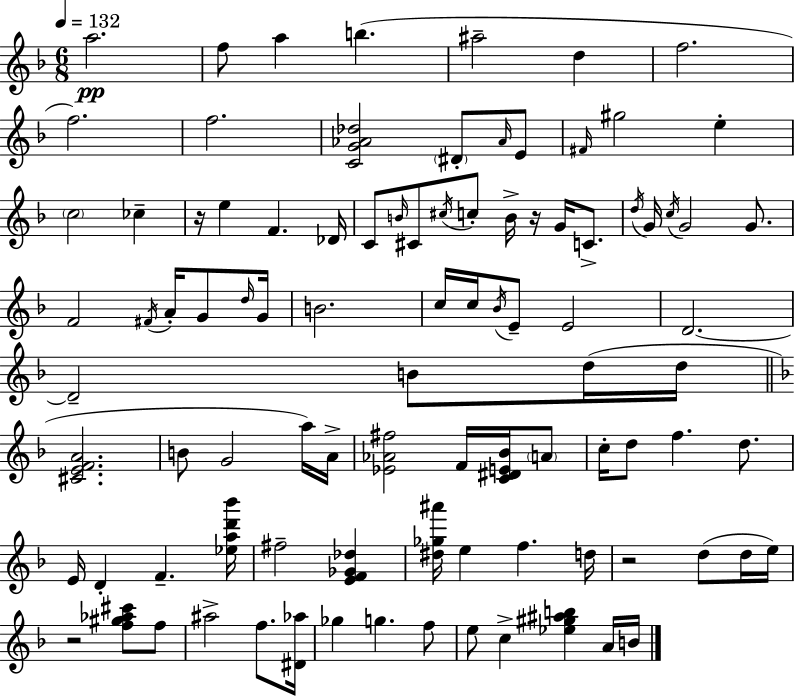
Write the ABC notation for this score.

X:1
T:
M:6/8
L:1/8
Q:1/4=132
K:F
!pp!a6 | f a2 (=b3 | !tenuto!^a4 d2 | f6 |
f6) | f6 | [CG_A_d]4 .^D {_A/2} E | {^F/2} ^g4 .e2 |
c4 !tenuto!_c2 | z/2 e2 F3 _D/2 | C {=B/2} ^C {/^c/2} .=c !accent!=B/2 z/2 G/2 !accent!=C3/2 | {/d/2} G/2 {/c/2} G4 G3/2 |
F4 {/^F/2} .A/2 G {d/2} G/2 | =B6 | c/2 c/2 {/B/2} !tenuto!E E4 | D6- |
!tenuto!D4 =B (d/2 d/2 ||
K:F
[^CEFA]6 | =B G4 a/2) !accent!A/2 | [_E_A^f]4 =F/2 [C^D=EB]/2 =A | .c/2 d f3 d3/2 |
E/2 .D2 !tenuto!F3 [_ead'b']/2 | !tenuto!^f4 [E=F_G_d]2 | [^d_g^a']/2 e2 f3 =d/2 | z4 (d d/2 e/2) |
z4 [f^g_a^c'] f | !accent!^a4 f3/2 [^D_a]/2 | _g2 =g3 f | e !accent!c2 [_e^g^a=b]2 =A/2 =B/2 |]